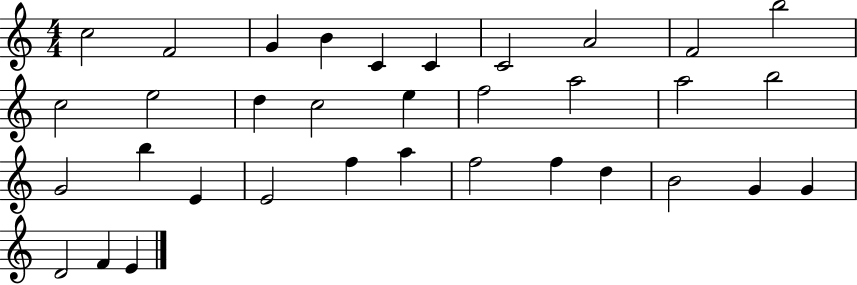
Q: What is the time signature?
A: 4/4